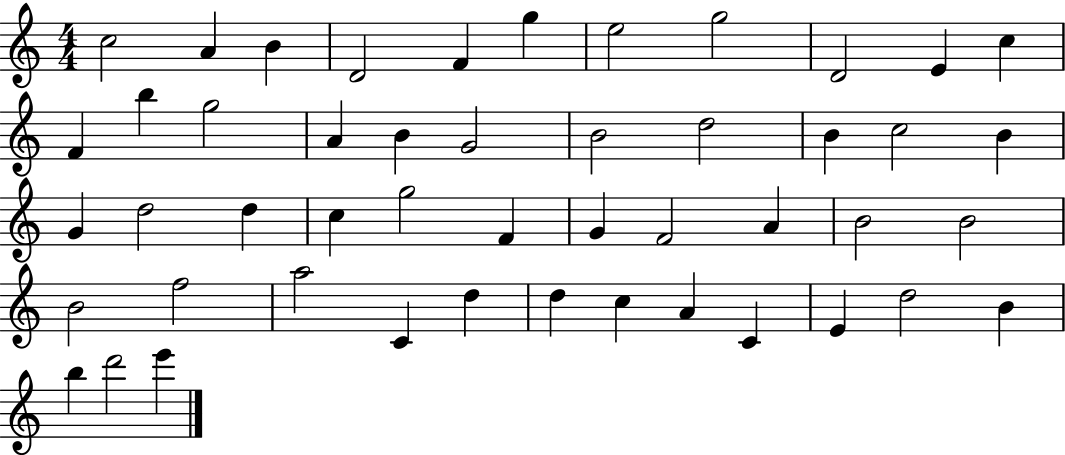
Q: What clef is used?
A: treble